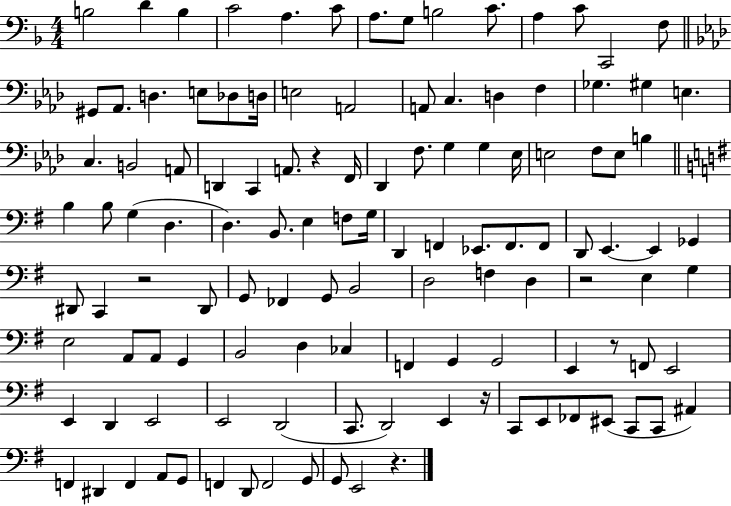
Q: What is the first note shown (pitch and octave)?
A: B3